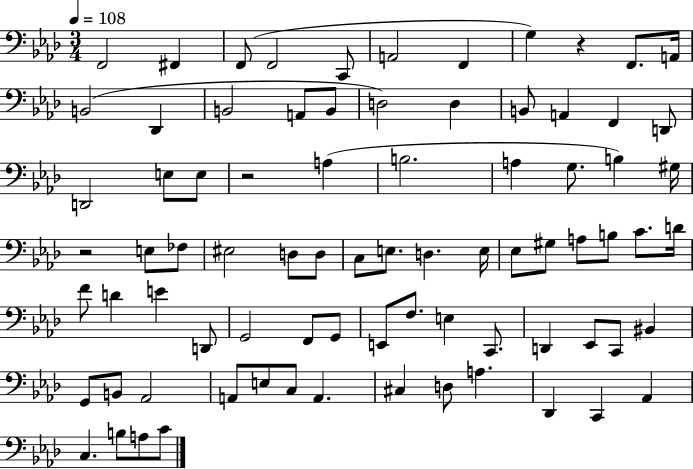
{
  \clef bass
  \numericTimeSignature
  \time 3/4
  \key aes \major
  \tempo 4 = 108
  f,2 fis,4 | f,8( f,2 c,8 | a,2 f,4 | g4) r4 f,8. a,16 | \break b,2( des,4 | b,2 a,8 b,8 | d2) d4 | b,8 a,4 f,4 d,8 | \break d,2 e8 e8 | r2 a4( | b2. | a4 g8. b4) gis16 | \break r2 e8 fes8 | eis2 d8 d8 | c8 e8. d4. e16 | ees8 gis8 a8 b8 c'8. d'16 | \break f'8 d'4 e'4 d,8 | g,2 f,8 g,8 | e,8 f8. e4 c,8. | d,4 ees,8 c,8 bis,4 | \break g,8 b,8 aes,2 | a,8 e8 c8 a,4. | cis4 d8 a4. | des,4 c,4 aes,4 | \break c4. b8 a8 c'8 | \bar "|."
}